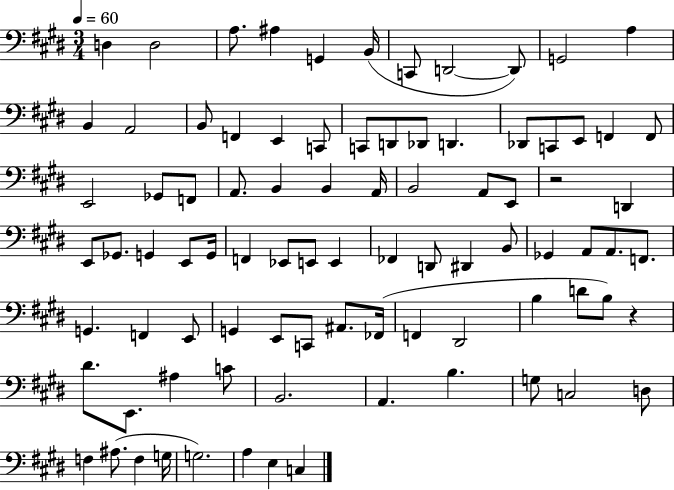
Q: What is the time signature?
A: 3/4